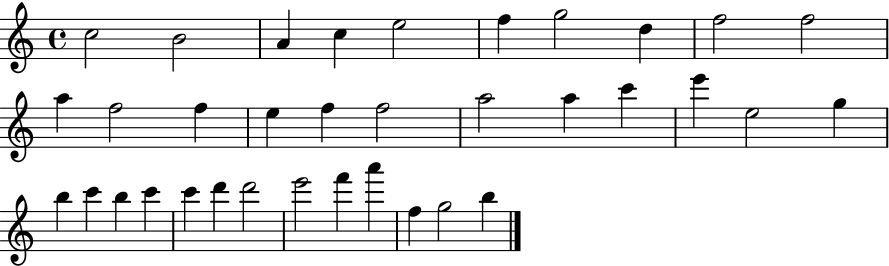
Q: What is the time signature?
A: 4/4